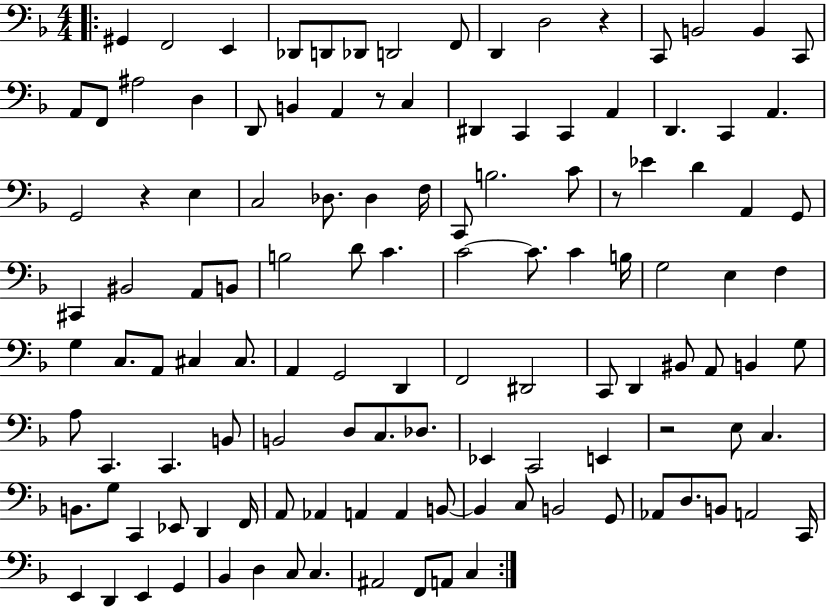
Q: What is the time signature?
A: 4/4